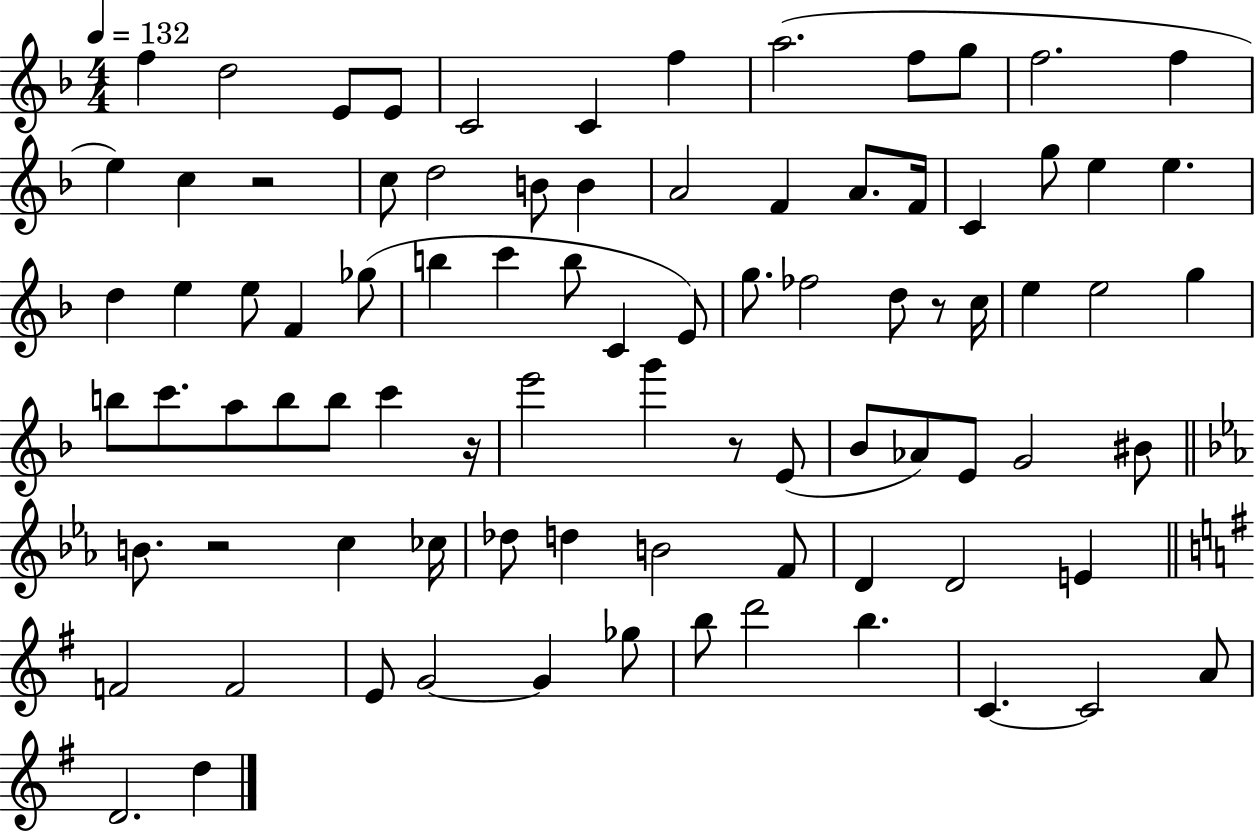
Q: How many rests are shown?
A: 5